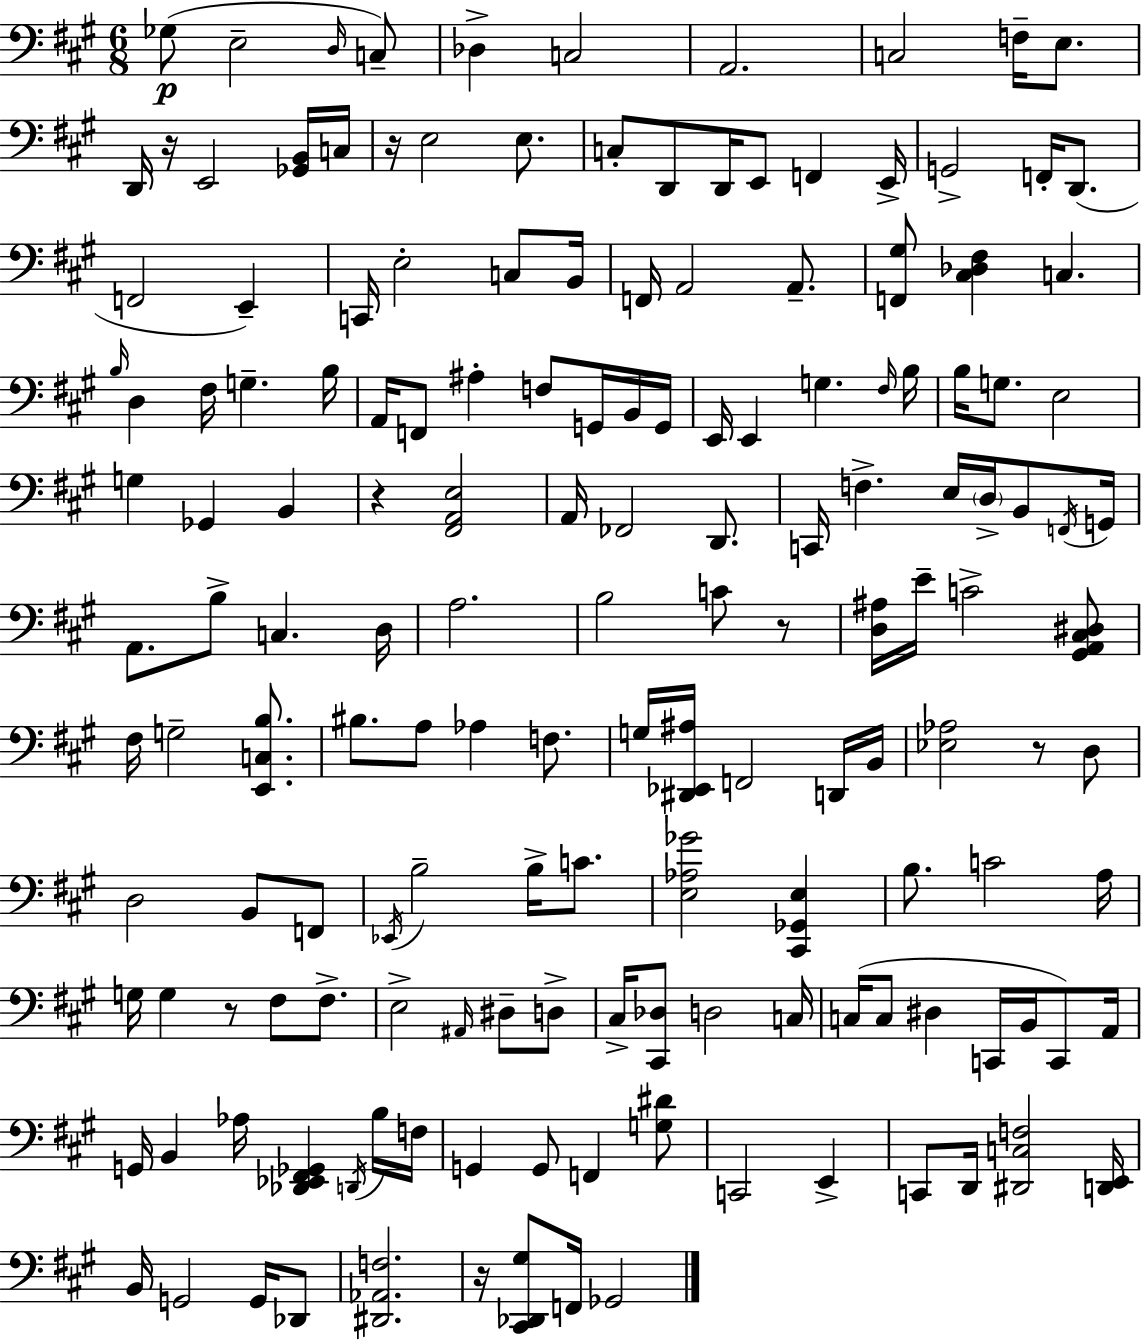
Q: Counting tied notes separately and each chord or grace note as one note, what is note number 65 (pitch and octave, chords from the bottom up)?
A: C2